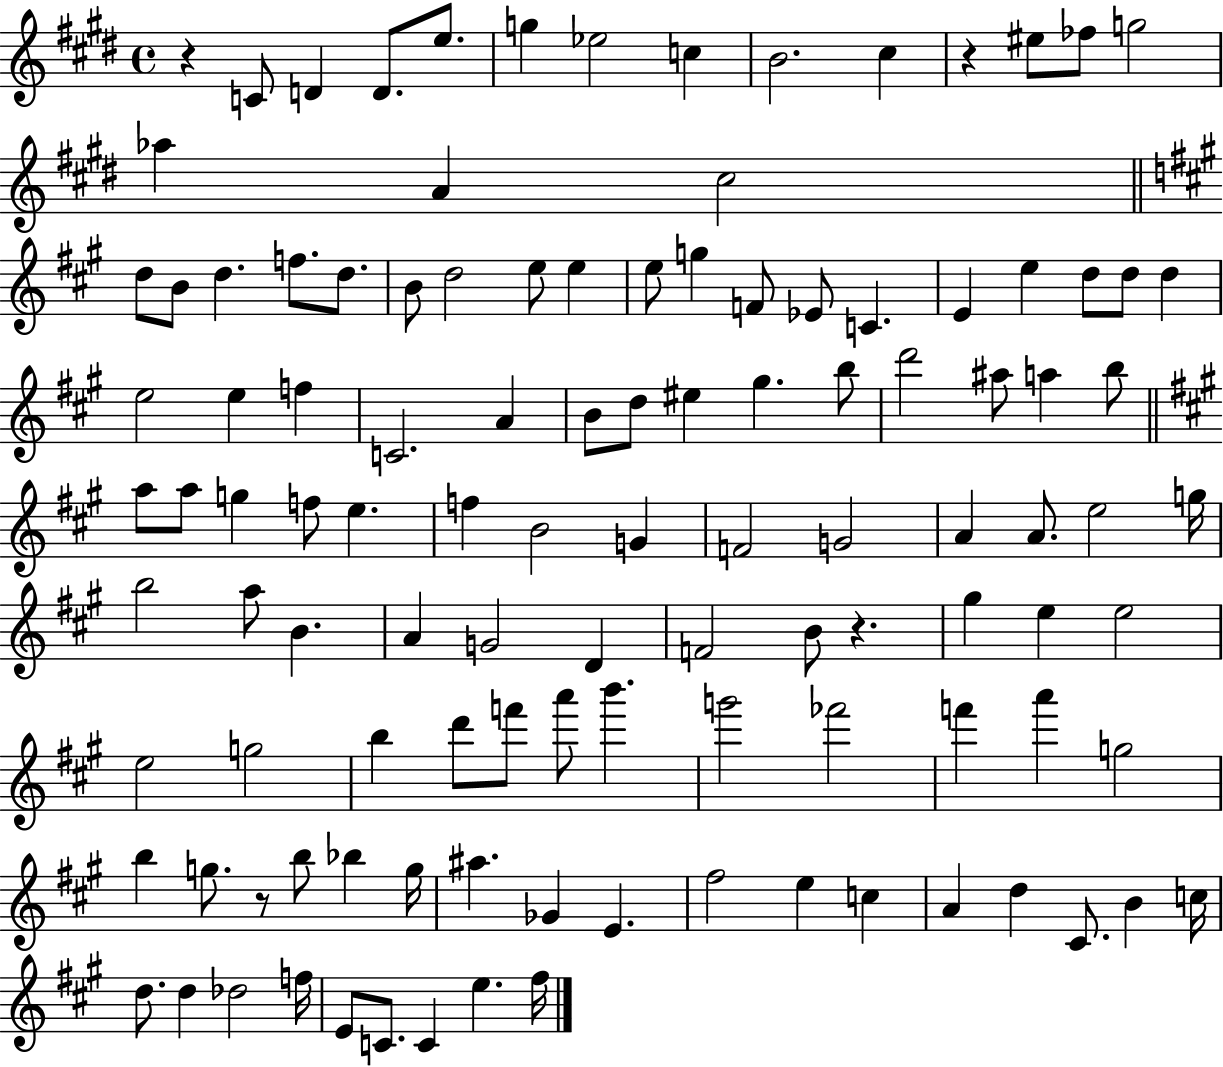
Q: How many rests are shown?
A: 4